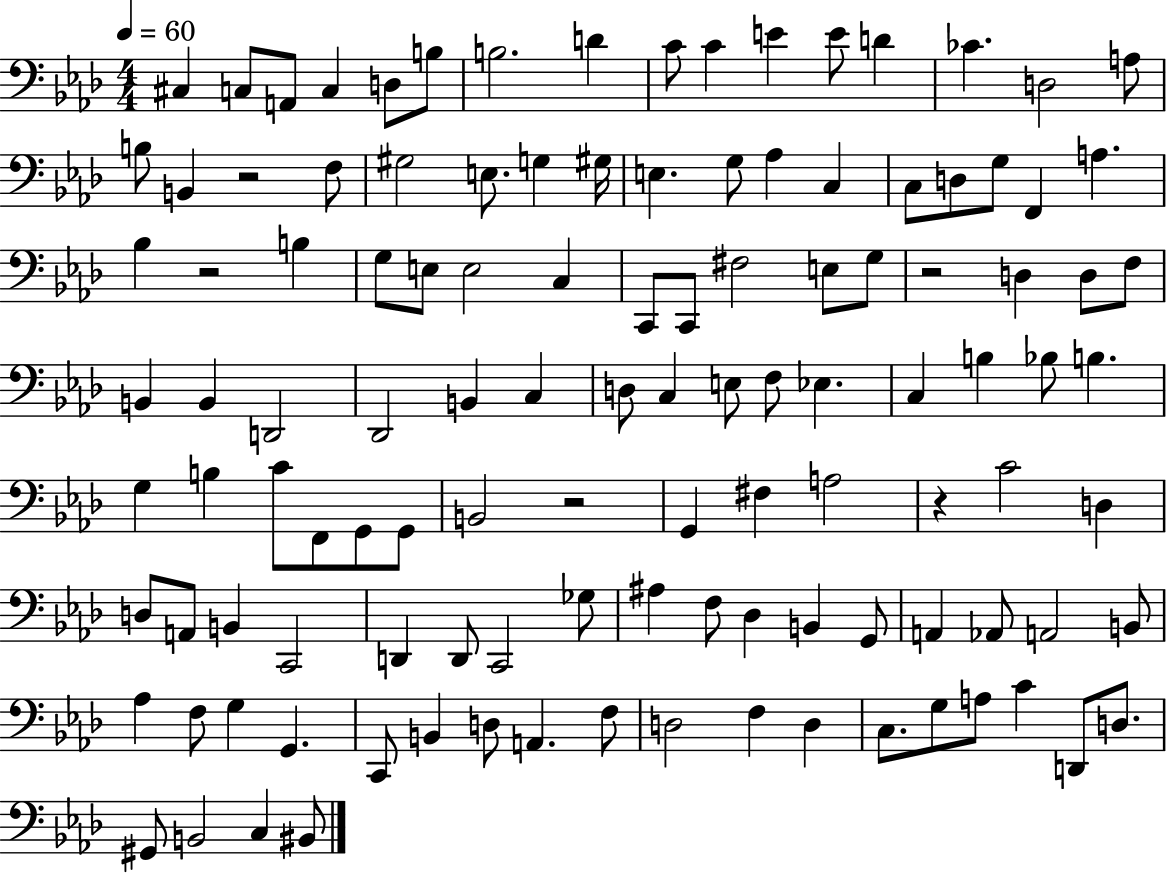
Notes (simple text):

C#3/q C3/e A2/e C3/q D3/e B3/e B3/h. D4/q C4/e C4/q E4/q E4/e D4/q Cb4/q. D3/h A3/e B3/e B2/q R/h F3/e G#3/h E3/e. G3/q G#3/s E3/q. G3/e Ab3/q C3/q C3/e D3/e G3/e F2/q A3/q. Bb3/q R/h B3/q G3/e E3/e E3/h C3/q C2/e C2/e F#3/h E3/e G3/e R/h D3/q D3/e F3/e B2/q B2/q D2/h Db2/h B2/q C3/q D3/e C3/q E3/e F3/e Eb3/q. C3/q B3/q Bb3/e B3/q. G3/q B3/q C4/e F2/e G2/e G2/e B2/h R/h G2/q F#3/q A3/h R/q C4/h D3/q D3/e A2/e B2/q C2/h D2/q D2/e C2/h Gb3/e A#3/q F3/e Db3/q B2/q G2/e A2/q Ab2/e A2/h B2/e Ab3/q F3/e G3/q G2/q. C2/e B2/q D3/e A2/q. F3/e D3/h F3/q D3/q C3/e. G3/e A3/e C4/q D2/e D3/e. G#2/e B2/h C3/q B#2/e